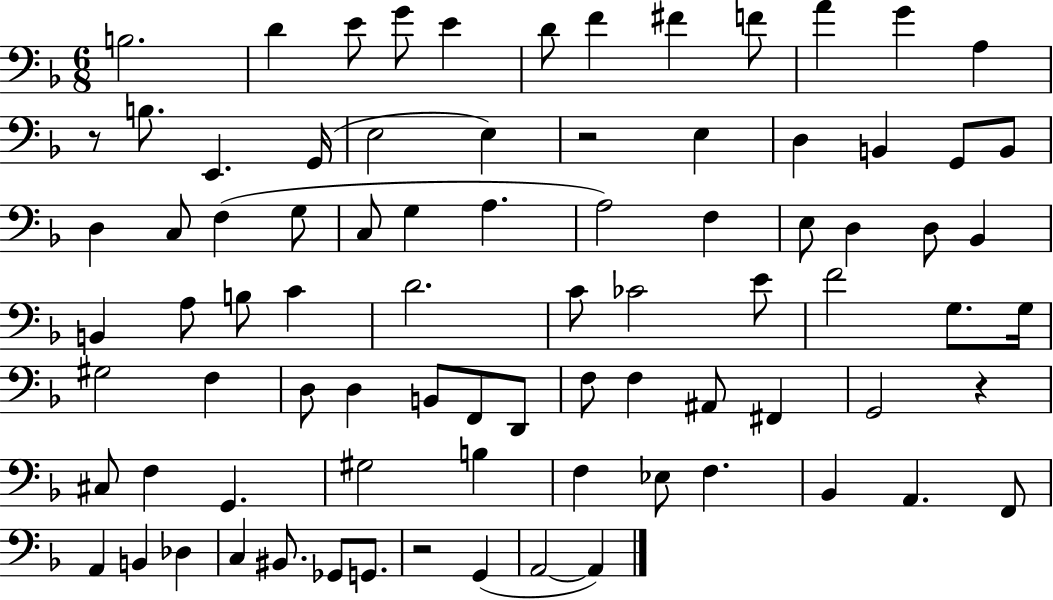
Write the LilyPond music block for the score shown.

{
  \clef bass
  \numericTimeSignature
  \time 6/8
  \key f \major
  b2. | d'4 e'8 g'8 e'4 | d'8 f'4 fis'4 f'8 | a'4 g'4 a4 | \break r8 b8. e,4. g,16( | e2 e4) | r2 e4 | d4 b,4 g,8 b,8 | \break d4 c8 f4( g8 | c8 g4 a4. | a2) f4 | e8 d4 d8 bes,4 | \break b,4 a8 b8 c'4 | d'2. | c'8 ces'2 e'8 | f'2 g8. g16 | \break gis2 f4 | d8 d4 b,8 f,8 d,8 | f8 f4 ais,8 fis,4 | g,2 r4 | \break cis8 f4 g,4. | gis2 b4 | f4 ees8 f4. | bes,4 a,4. f,8 | \break a,4 b,4 des4 | c4 bis,8. ges,8 g,8. | r2 g,4( | a,2~ a,4) | \break \bar "|."
}